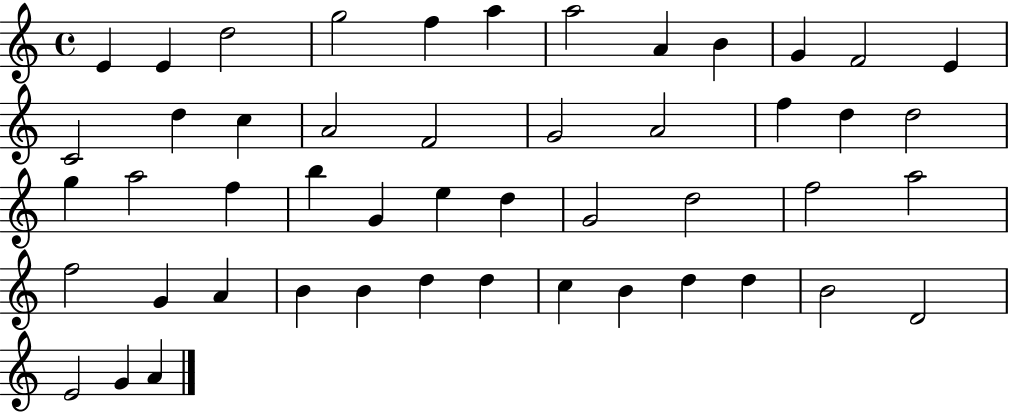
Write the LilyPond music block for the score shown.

{
  \clef treble
  \time 4/4
  \defaultTimeSignature
  \key c \major
  e'4 e'4 d''2 | g''2 f''4 a''4 | a''2 a'4 b'4 | g'4 f'2 e'4 | \break c'2 d''4 c''4 | a'2 f'2 | g'2 a'2 | f''4 d''4 d''2 | \break g''4 a''2 f''4 | b''4 g'4 e''4 d''4 | g'2 d''2 | f''2 a''2 | \break f''2 g'4 a'4 | b'4 b'4 d''4 d''4 | c''4 b'4 d''4 d''4 | b'2 d'2 | \break e'2 g'4 a'4 | \bar "|."
}